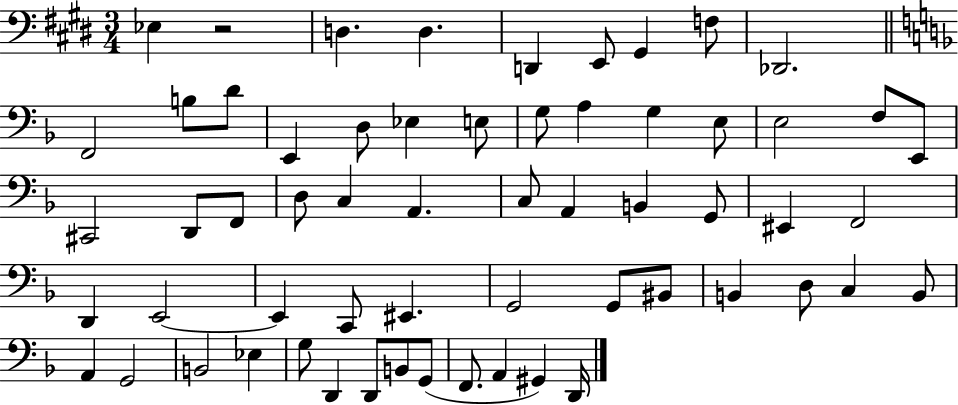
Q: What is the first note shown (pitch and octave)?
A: Eb3